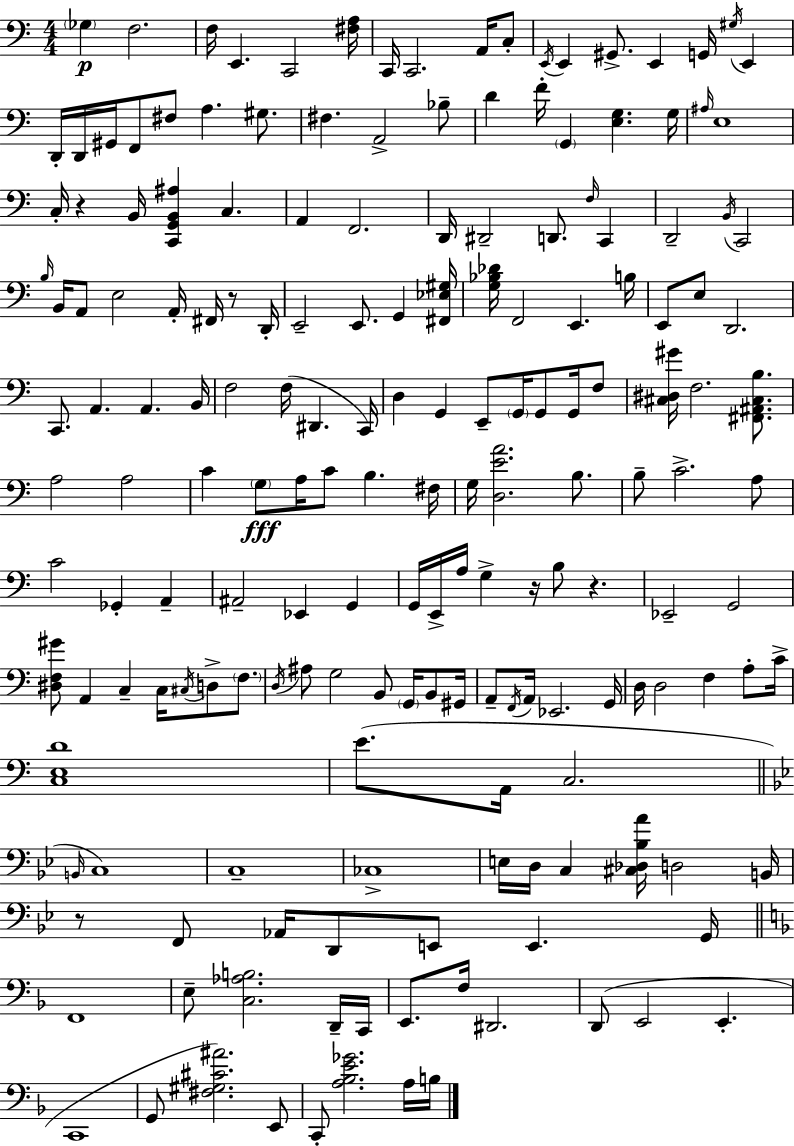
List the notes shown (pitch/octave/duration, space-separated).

Gb3/q F3/h. F3/s E2/q. C2/h [F#3,A3]/s C2/s C2/h. A2/s C3/e {E2/s} E2/q G#2/e. E2/q G2/s {G#3/s} E2/q D2/s D2/s G#2/s F2/e F#3/e A3/q. G#3/e. F#3/q. A2/h Bb3/e D4/q F4/s G2/q [E3,G3]/q. G3/s {A#3/s} E3/w C3/s R/q B2/s [C2,G2,B2,A#3]/q C3/q. A2/q F2/h. D2/s D#2/h D2/e. {F3/s} C2/q D2/h {B2/s} C2/h {B3/s} B2/s A2/e E3/h A2/s F#2/s R/e D2/s E2/h E2/e. G2/q [F#2,Eb3,G#3]/s [G3,Bb3,Db4]/s F2/h E2/q. B3/s E2/e E3/e D2/h. C2/e. A2/q. A2/q. B2/s F3/h F3/s D#2/q. C2/s D3/q G2/q E2/e G2/s G2/e G2/s F3/e [C#3,D#3,G#4]/s F3/h. [F#2,A#2,C#3,B3]/e. A3/h A3/h C4/q G3/e A3/s C4/e B3/q. F#3/s G3/s [D3,E4,A4]/h. B3/e. B3/e C4/h. A3/e C4/h Gb2/q A2/q A#2/h Eb2/q G2/q G2/s E2/s A3/s G3/q R/s B3/e R/q. Eb2/h G2/h [D#3,F3,G#4]/e A2/q C3/q C3/s {C#3/s} D3/e F3/e. {D3/s} A#3/e G3/h B2/e G2/s B2/e G#2/s A2/e {F2/s} A2/s Eb2/h. G2/s D3/s D3/h F3/q A3/e C4/s [C3,E3,D4]/w E4/e. A2/s C3/h. {B2/s} C3/w C3/w Cb3/w E3/s D3/s C3/q [C#3,Db3,Bb3,A4]/s D3/h B2/s R/e F2/e Ab2/s D2/e E2/e E2/q. G2/s F2/w E3/e [C3,Ab3,B3]/h. D2/s C2/s E2/e. F3/s D#2/h. D2/e E2/h E2/q. C2/w G2/e [F#3,G#3,C#4,A#4]/h. E2/e C2/e [A3,Bb3,E4,Gb4]/h. A3/s B3/s